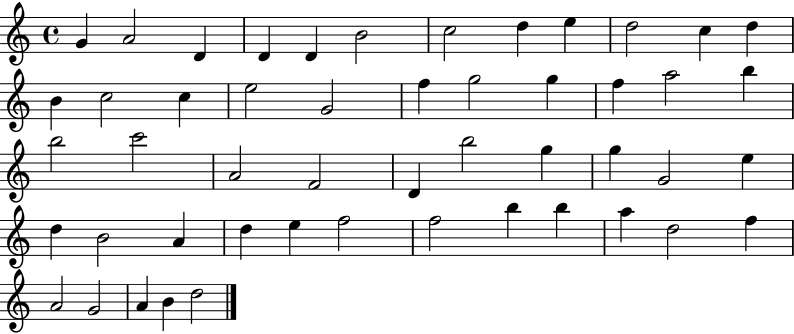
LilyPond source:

{
  \clef treble
  \time 4/4
  \defaultTimeSignature
  \key c \major
  g'4 a'2 d'4 | d'4 d'4 b'2 | c''2 d''4 e''4 | d''2 c''4 d''4 | \break b'4 c''2 c''4 | e''2 g'2 | f''4 g''2 g''4 | f''4 a''2 b''4 | \break b''2 c'''2 | a'2 f'2 | d'4 b''2 g''4 | g''4 g'2 e''4 | \break d''4 b'2 a'4 | d''4 e''4 f''2 | f''2 b''4 b''4 | a''4 d''2 f''4 | \break a'2 g'2 | a'4 b'4 d''2 | \bar "|."
}